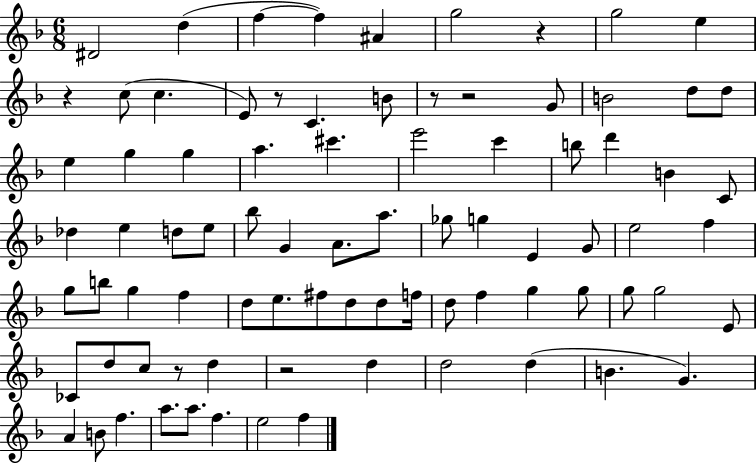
D#4/h D5/q F5/q F5/q A#4/q G5/h R/q G5/h E5/q R/q C5/e C5/q. E4/e R/e C4/q. B4/e R/e R/h G4/e B4/h D5/e D5/e E5/q G5/q G5/q A5/q. C#6/q. E6/h C6/q B5/e D6/q B4/q C4/e Db5/q E5/q D5/e E5/e Bb5/e G4/q A4/e. A5/e. Gb5/e G5/q E4/q G4/e E5/h F5/q G5/e B5/e G5/q F5/q D5/e E5/e. F#5/e D5/e D5/e F5/s D5/e F5/q G5/q G5/e G5/e G5/h E4/e Cb4/e D5/e C5/e R/e D5/q R/h D5/q D5/h D5/q B4/q. G4/q. A4/q B4/e F5/q. A5/e. A5/e. F5/q. E5/h F5/q